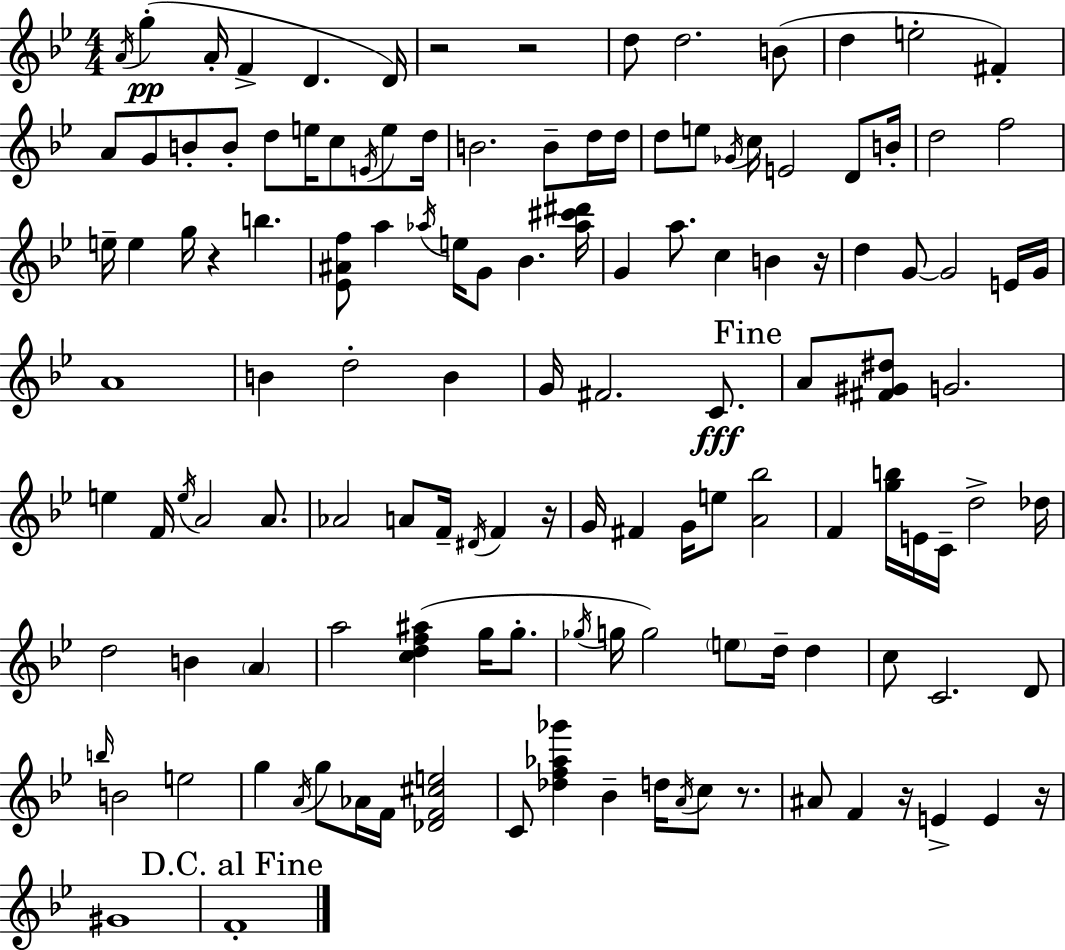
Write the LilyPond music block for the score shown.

{
  \clef treble
  \numericTimeSignature
  \time 4/4
  \key bes \major
  \acciaccatura { a'16 }(\pp g''4-. a'16-. f'4-> d'4. d'16) | r2 r2 | d''8 d''2. b'8( | d''4 e''2-. fis'4-.) | \break a'8 g'8 b'8-. b'8-. d''8 e''16 c''8 \acciaccatura { e'16 } e''8 d''16 | b'2. b'8-- d''16 d''16 | d''8 e''8 \acciaccatura { ges'16 } c''16 e'2 d'8 b'16-. | d''2 f''2 | \break e''16-- e''4 g''16 r4 b''4. | <ees' ais' f''>8 a''4 \acciaccatura { aes''16 } e''16 g'8 bes'4. <aes'' cis''' dis'''>16 | g'4 a''8. c''4 b'4 r16 | d''4 g'8~ g'2 e'16 g'16 | \break a'1 | b'4 d''2-. b'4 | g'16 fis'2. c'8.\fff | \once \override Score.RehearsalMark.break-visibility = #begin-of-line-invisible \once \override Score.RehearsalMark.self-alignment-X = #RIGHT \mark "Fine" a'8 <fis' gis' dis''>8 g'2. | \break e''4 f'16 \acciaccatura { e''16 } a'2 a'8. | aes'2 a'8 f'16-- \acciaccatura { dis'16 } f'4 r16 | g'16 fis'4 g'16 e''8 <a' bes''>2 | f'4 <g'' b''>16 e'16 c'16-- d''2-> des''16 | \break d''2 b'4 \parenthesize a'4 | a''2 <c'' d'' f'' ais''>4( g''16 g''8.-. | \acciaccatura { ges''16 } g''16 g''2) \parenthesize e''8 d''16-- d''4 | c''8 c'2. d'8 | \break \grace { b''16 } b'2 e''2 | g''4 \acciaccatura { a'16 } g''8 aes'16 f'16 <des' f' cis'' e''>2 | c'8 <des'' f'' aes'' ges'''>4 bes'4-- d''16 \acciaccatura { a'16 } c''8 r8. | ais'8 f'4 r16 e'4-> e'4 r16 | \break gis'1 | f'1-. | \once \override Score.RehearsalMark.break-visibility = #begin-of-line-invisible \once \override Score.RehearsalMark.self-alignment-X = #RIGHT \mark "D.C. al Fine" \bar "|."
}